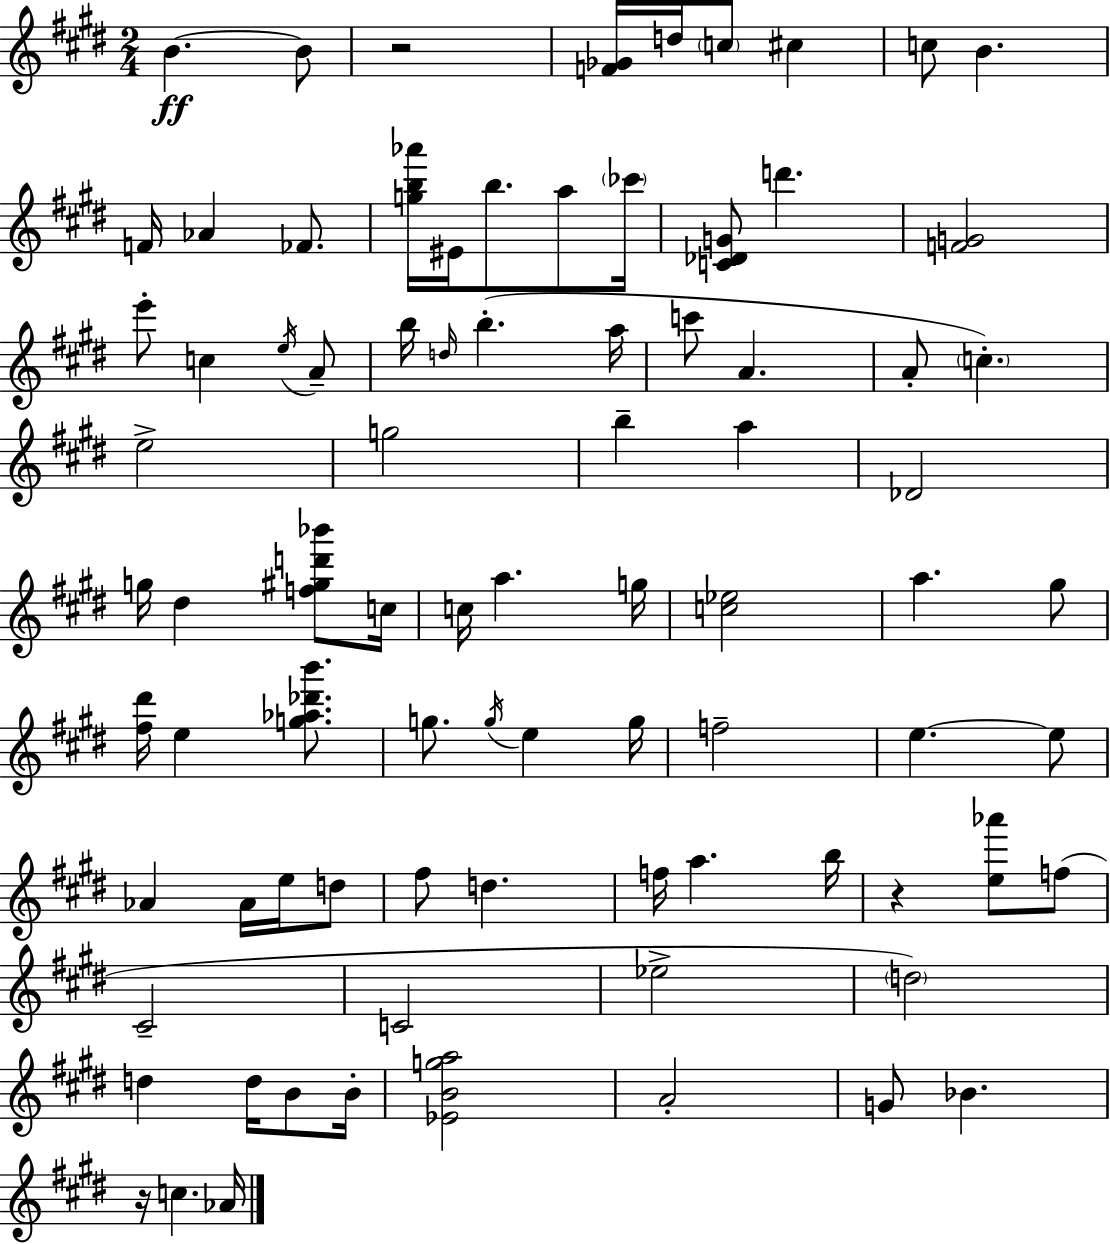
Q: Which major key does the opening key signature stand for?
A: E major